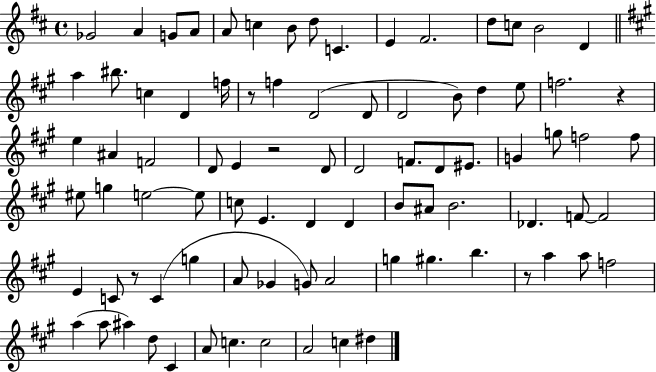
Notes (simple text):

Gb4/h A4/q G4/e A4/e A4/e C5/q B4/e D5/e C4/q. E4/q F#4/h. D5/e C5/e B4/h D4/q A5/q B#5/e. C5/q D4/q F5/s R/e F5/q D4/h D4/e D4/h B4/e D5/q E5/e F5/h. R/q E5/q A#4/q F4/h D4/e E4/q R/h D4/e D4/h F4/e. D4/e E#4/e. G4/q G5/e F5/h F5/e E#5/e G5/q E5/h E5/e C5/e E4/q. D4/q D4/q B4/e A#4/e B4/h. Db4/q. F4/e F4/h E4/q C4/e R/e C4/q G5/q A4/e Gb4/q G4/e A4/h G5/q G#5/q. B5/q. R/e A5/q A5/e F5/h A5/q A5/e A#5/q D5/e C#4/q A4/e C5/q. C5/h A4/h C5/q D#5/q